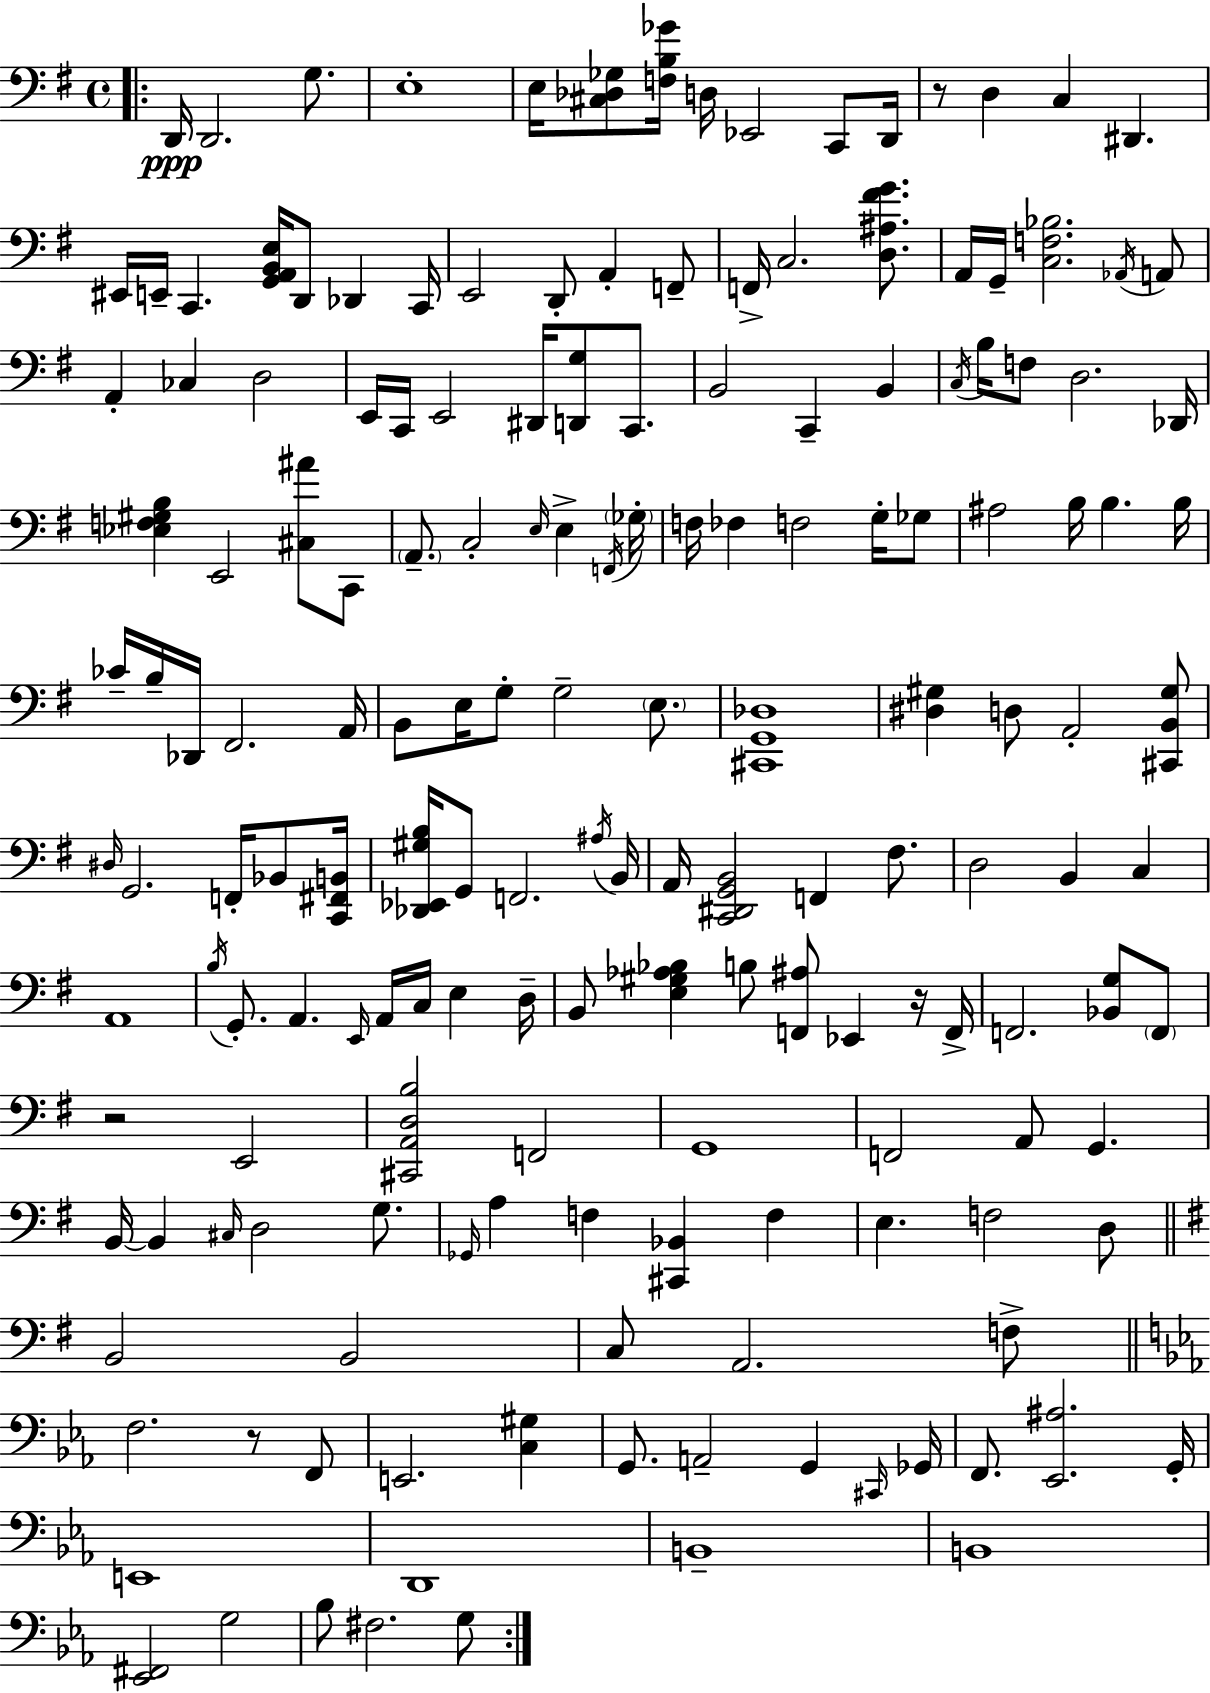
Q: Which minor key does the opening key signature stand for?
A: E minor